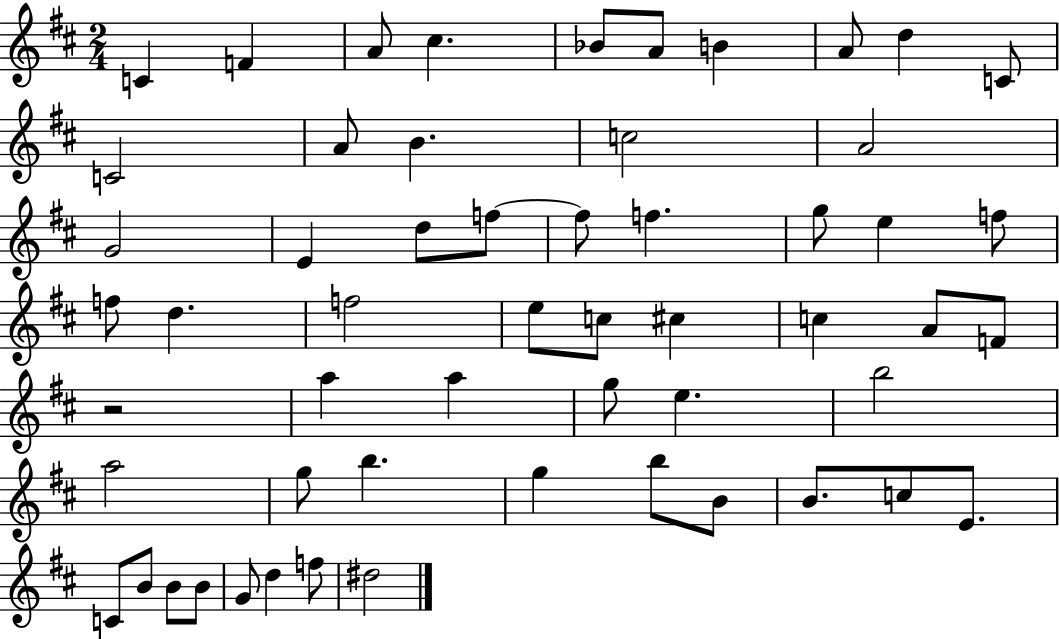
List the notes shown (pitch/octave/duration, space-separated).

C4/q F4/q A4/e C#5/q. Bb4/e A4/e B4/q A4/e D5/q C4/e C4/h A4/e B4/q. C5/h A4/h G4/h E4/q D5/e F5/e F5/e F5/q. G5/e E5/q F5/e F5/e D5/q. F5/h E5/e C5/e C#5/q C5/q A4/e F4/e R/h A5/q A5/q G5/e E5/q. B5/h A5/h G5/e B5/q. G5/q B5/e B4/e B4/e. C5/e E4/e. C4/e B4/e B4/e B4/e G4/e D5/q F5/e D#5/h